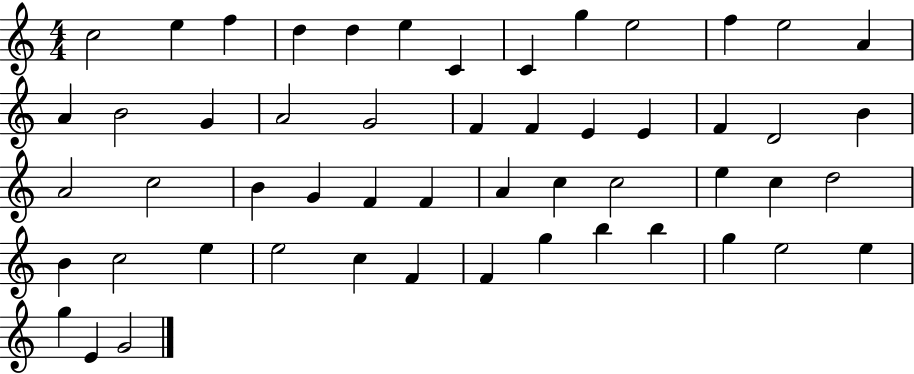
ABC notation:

X:1
T:
M:4/4
L:1/8
K:C
c4 e2 f2 | d2 d2 e2 C2 | C2 g2 e4 | f2 e4 A2 |
A2 B4 G2 | A4 G4 | F2 F2 E2 E2 | F2 D4 B2 |
A4 c4 | B2 G2 F2 F2 | A2 c2 c4 | e2 c2 d4 |
B2 c4 e2 | e4 c2 F2 | F2 g2 b2 b2 | g2 e4 e2 |
g2 E2 G4 |]